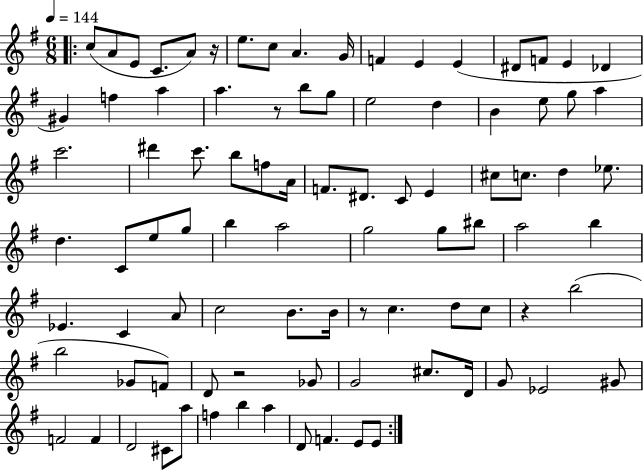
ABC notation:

X:1
T:
M:6/8
L:1/8
Q:1/4=144
K:G
|: (c A E C3/2 A) z/2 | e3/2 c A3 G/2 | =F2 E2 (E2 | ^D =F E2 _D2 |
^G2) =f2 a2 | a3 z b g | e4 d2 | B2 e g a2 |
c'6 | ^d'2 c'3/2 b =f A/2 | =F3/2 ^D3/2 C E2 | ^c =c3/2 d2 _e3/2 |
d3 C e g | b2 a4 | g4 g ^b | a4 b2 |
_E3 C2 A | c4 B3/2 B/2 | z c3 d c | z2 (b4 |
b4 _G =F) | D z4 _G | G4 ^c3/2 D/2 | G _E4 ^G |
=F4 =F2 | D4 ^C a | =f2 b2 a2 | D =F3 E E :|